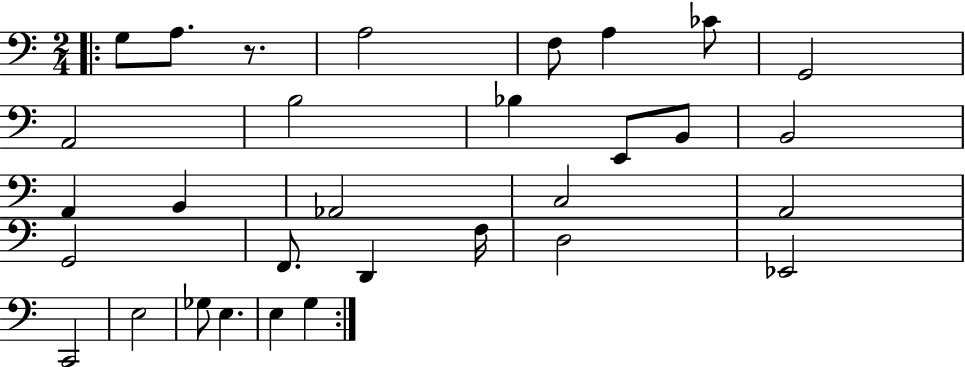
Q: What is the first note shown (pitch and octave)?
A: G3